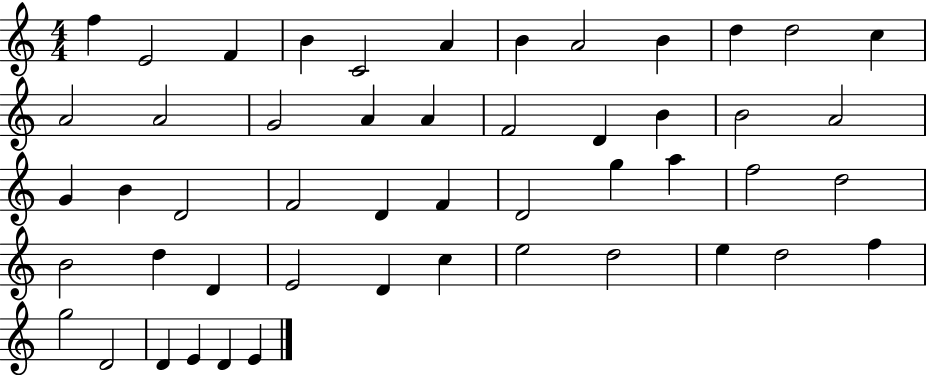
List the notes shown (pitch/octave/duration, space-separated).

F5/q E4/h F4/q B4/q C4/h A4/q B4/q A4/h B4/q D5/q D5/h C5/q A4/h A4/h G4/h A4/q A4/q F4/h D4/q B4/q B4/h A4/h G4/q B4/q D4/h F4/h D4/q F4/q D4/h G5/q A5/q F5/h D5/h B4/h D5/q D4/q E4/h D4/q C5/q E5/h D5/h E5/q D5/h F5/q G5/h D4/h D4/q E4/q D4/q E4/q